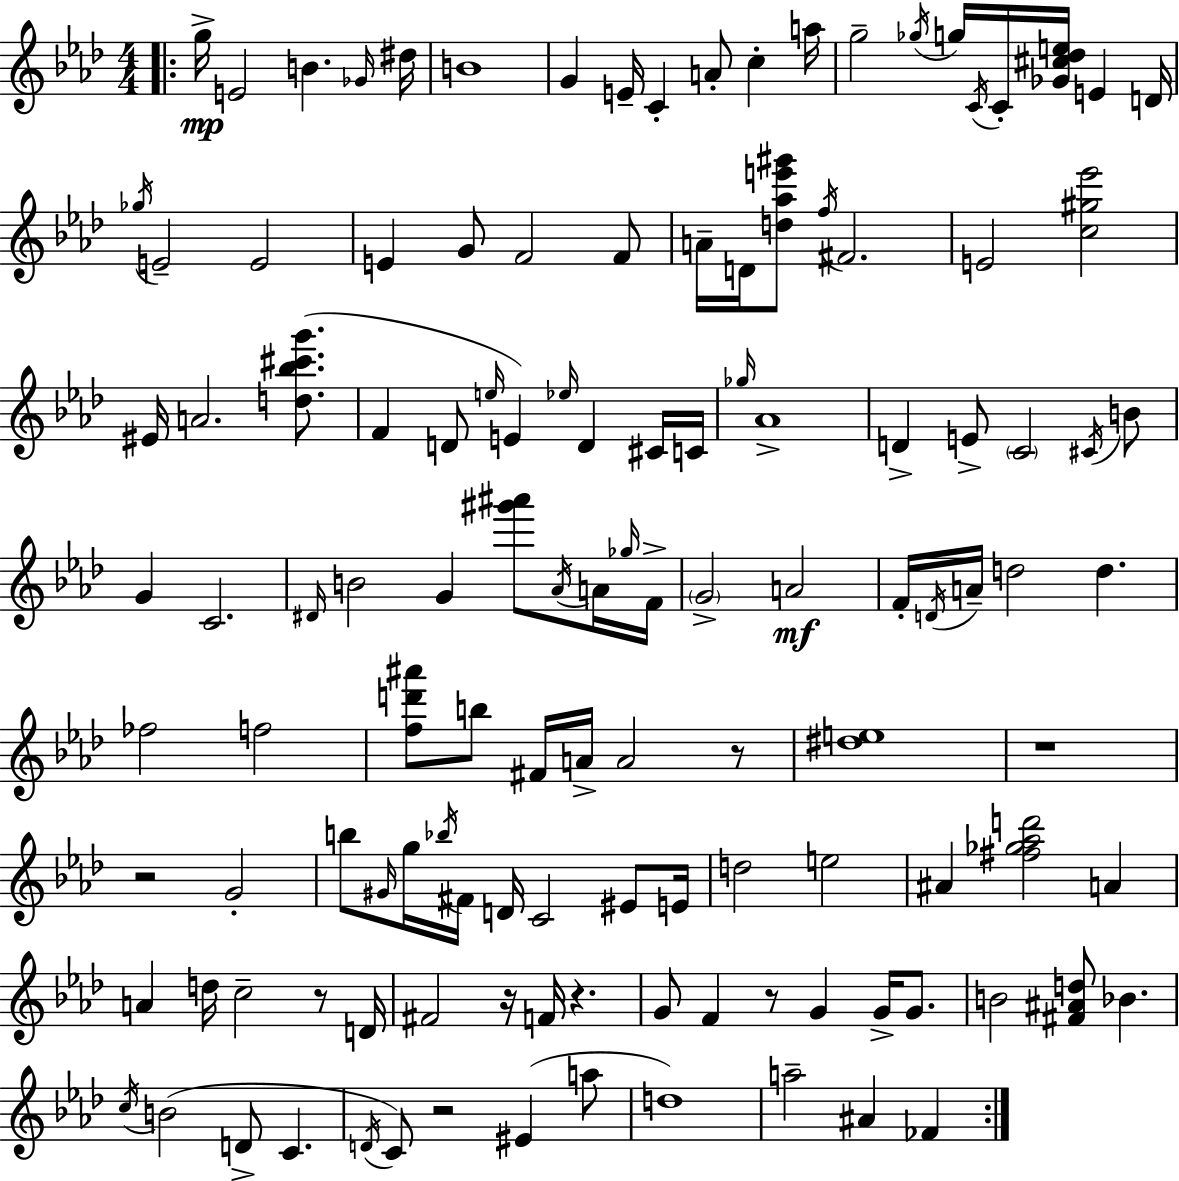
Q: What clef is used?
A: treble